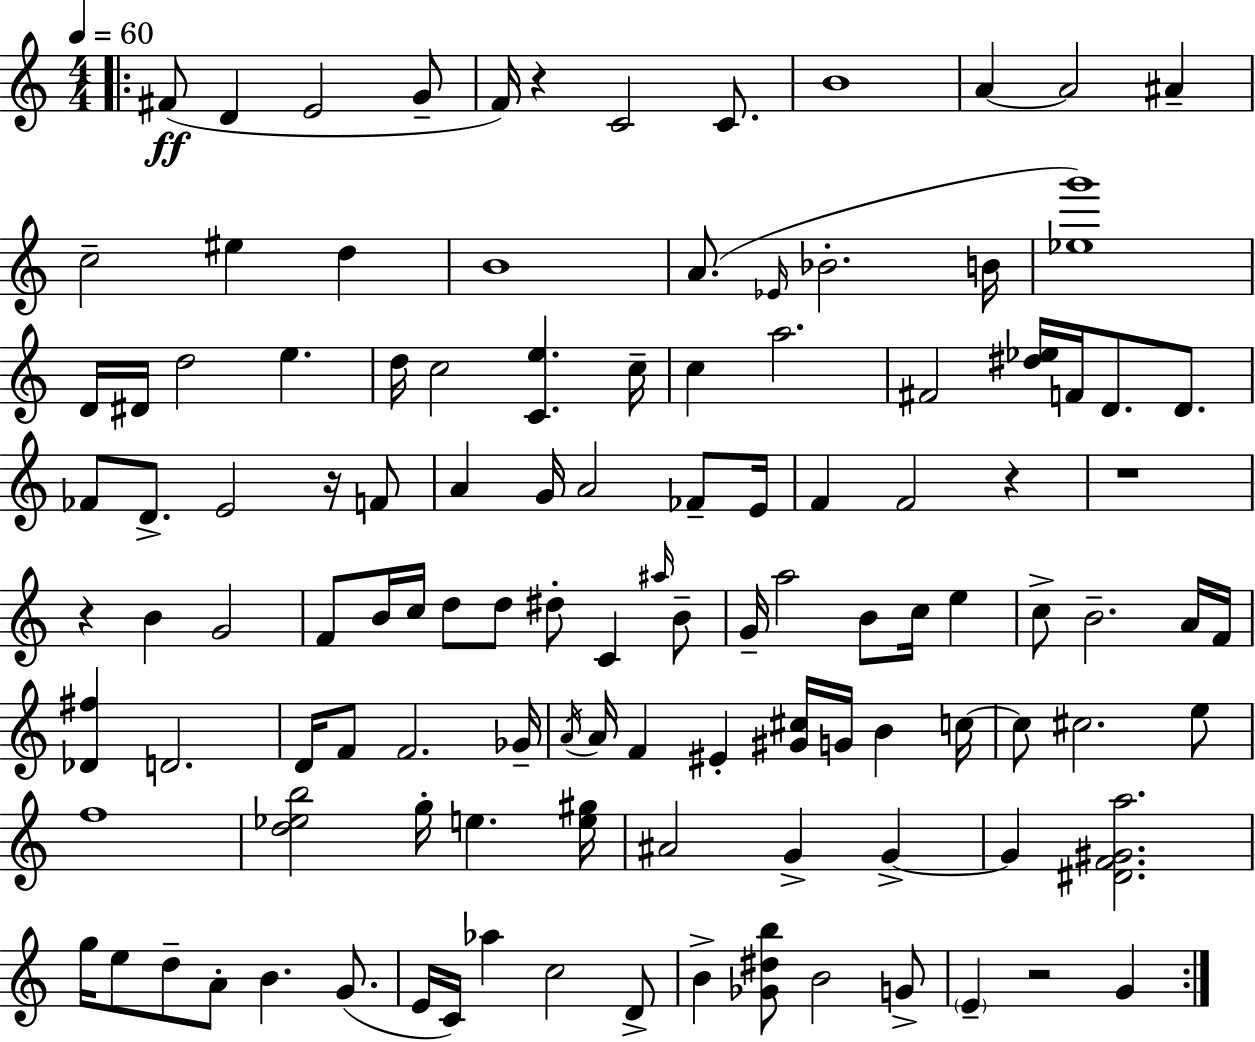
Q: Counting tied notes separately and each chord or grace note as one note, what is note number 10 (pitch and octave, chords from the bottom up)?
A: A4